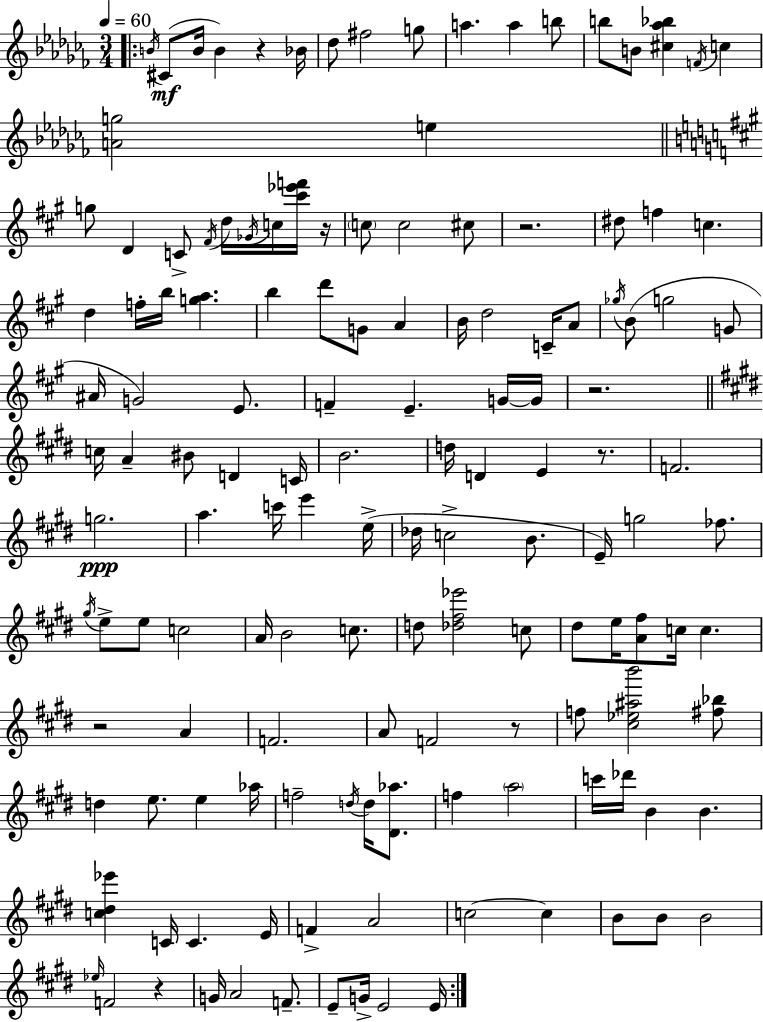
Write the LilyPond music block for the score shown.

{
  \clef treble
  \numericTimeSignature
  \time 3/4
  \key aes \minor
  \tempo 4 = 60
  \repeat volta 2 { \bar ".|:" \acciaccatura { b'16 }(\mf cis'8 b'16 b'4) r4 bes'16 | des''8 fis''2 g''8 | a''4. a''4 b''8 | b''8 b'8 <cis'' aes'' bes''>4 \acciaccatura { f'16 } c''4 | \break <a' g''>2 e''4 | \bar "||" \break \key a \major g''8 d'4 c'8-> \acciaccatura { fis'16 } d''16 \acciaccatura { ges'16 } c''16 <cis''' ees''' f'''>16 r16 | \parenthesize c''8 c''2 cis''8 | r2. | dis''8 f''4 c''4. | \break d''4 f''16-. b''16 <g'' a''>4. | b''4 d'''8 g'8 a'4 | b'16 d''2 c'16-- a'8 | \acciaccatura { ges''16 }( b'8 g''2 g'8 | \break ais'16 g'2) e'8. | f'4-- e'4.-- g'16~ g'16 | r2. | \bar "||" \break \key e \major c''16 a'4-- bis'8 d'4 c'16 | b'2. | d''16 d'4 e'4 r8. | f'2. | \break g''2.\ppp | a''4. c'''16 e'''4 e''16->( | des''16 c''2-> b'8. | e'16--) g''2 fes''8. | \break \acciaccatura { gis''16 } e''8-> e''8 c''2 | a'16 b'2 c''8. | d''8 <des'' fis'' ees'''>2 c''8 | dis''8 e''16 <a' fis''>8 c''16 c''4. | \break r2 a'4 | f'2. | a'8 f'2 r8 | f''8 <cis'' ees'' ais'' b'''>2 <fis'' bes''>8 | \break d''4 e''8. e''4 aes''16 | f''2-- \acciaccatura { d''16 } d''16 <dis' aes''>8. | f''4 \parenthesize a''2 | c'''16 des'''16 b'4 b'4. | \break <c'' dis'' ees'''>4 c'16 c'4. e'16 | f'4-> a'2 | c''2~ c''4 | b'8 b'8 b'2 | \break \grace { ees''16 } f'2 r4 | g'16 a'2 f'8.-- | e'8-- g'16-> e'2 e'16 | }
}